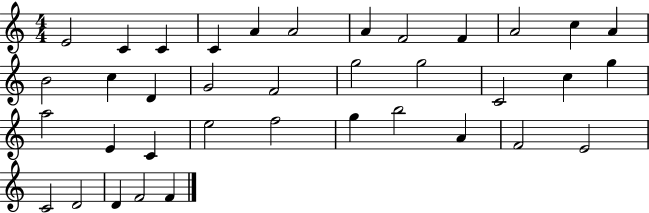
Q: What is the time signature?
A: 4/4